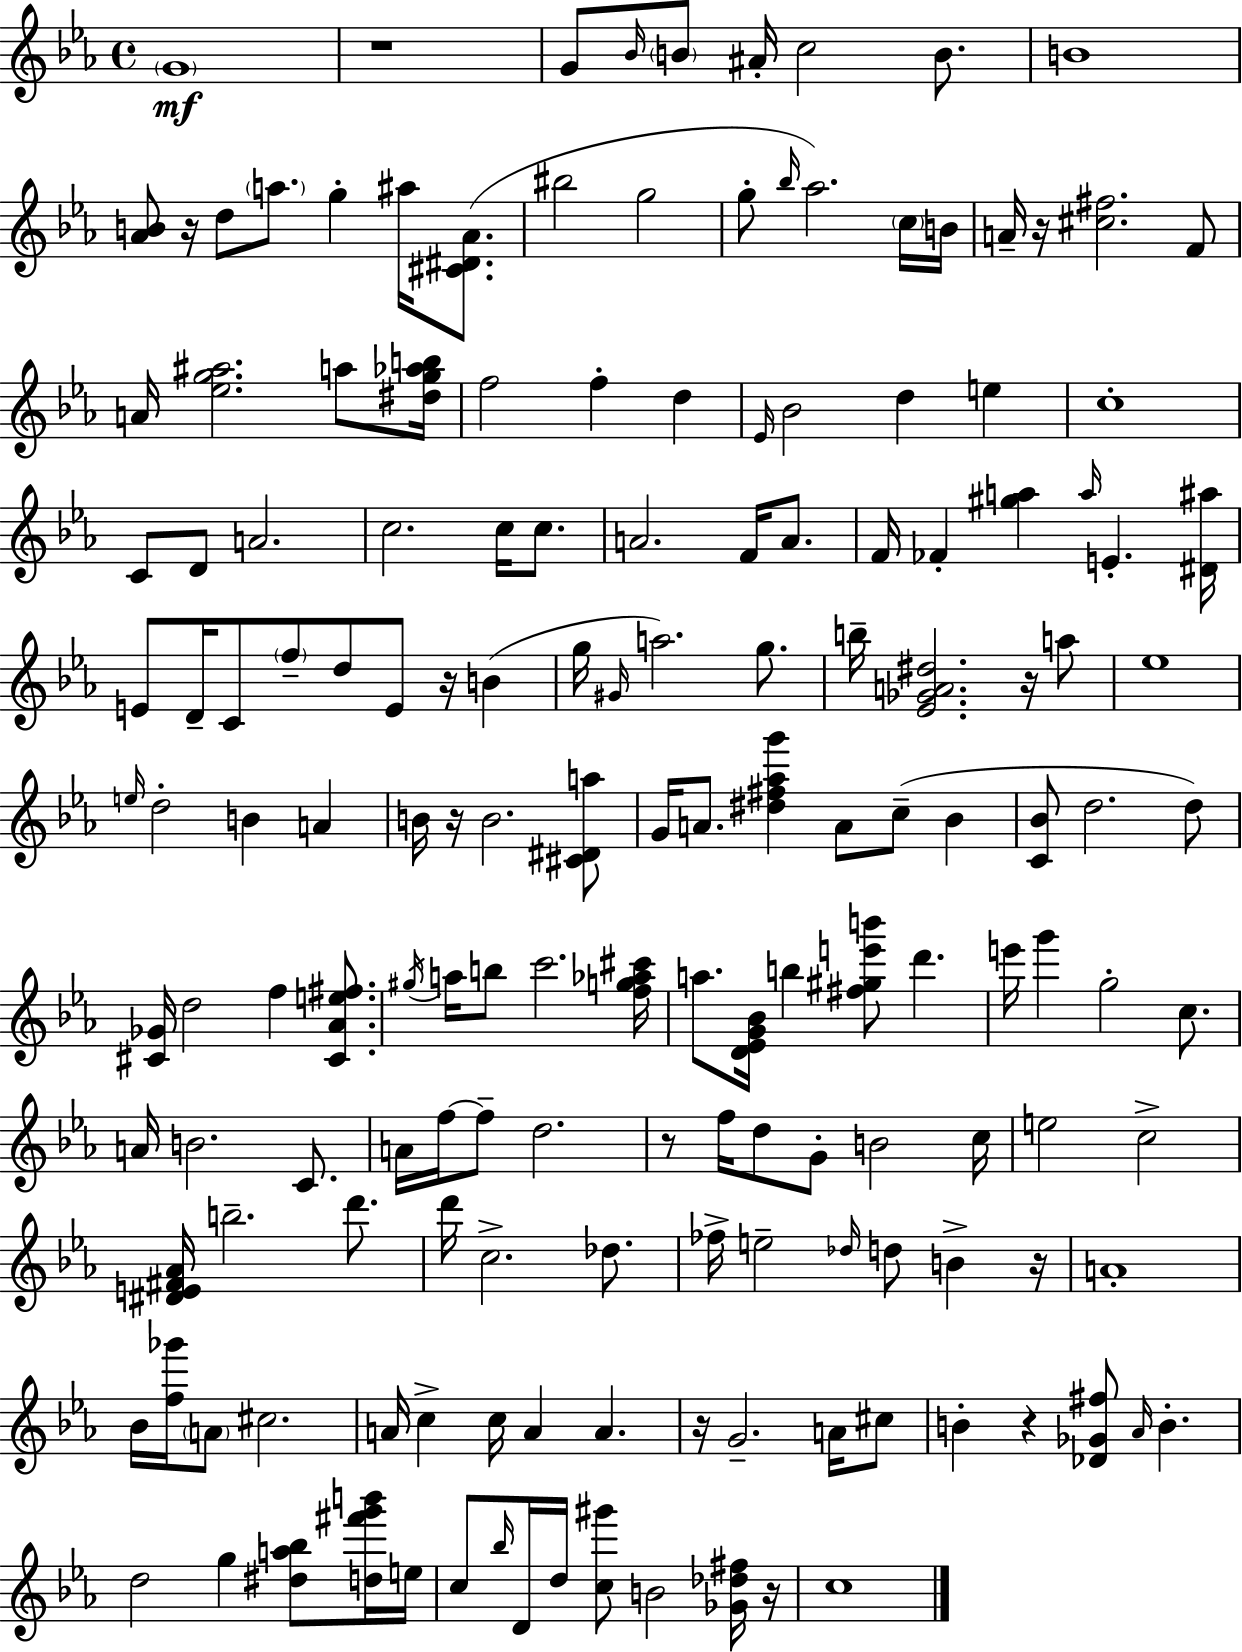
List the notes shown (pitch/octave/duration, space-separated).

G4/w R/w G4/e {Bb4/s} B4/e A#4/s C5/h B4/e. B4/w [Ab4,B4]/e R/s D5/e A5/e. G5/q A#5/s [C#4,D#4,Ab4]/e. B#5/h G5/h G5/e {Bb5/s} Ab5/h. C5/s B4/s A4/s R/s [C#5,F#5]/h. F4/e A4/s [Eb5,G5,A#5]/h. A5/e [D#5,G5,Ab5,B5]/s F5/h F5/q D5/q {Eb4/s} Bb4/h D5/q E5/q C5/w C4/e D4/e A4/h. C5/h. C5/s C5/e. A4/h. F4/s A4/e. F4/s Fb4/q [G#5,A5]/q {A5/s} E4/q. [D#4,A#5]/s E4/e D4/s C4/e F5/e D5/e E4/e R/s B4/q G5/s {G#4/s} A5/h. G5/e. B5/s [Eb4,Gb4,A4,D#5]/h. R/s A5/e Eb5/w {E5/s} D5/h B4/q A4/q B4/s R/s B4/h. [C#4,D#4,A5]/e G4/s A4/e. [D#5,F#5,Ab5,G6]/q A4/e C5/e Bb4/q [C4,Bb4]/e D5/h. D5/e [C#4,Gb4]/s D5/h F5/q [C#4,Ab4,E5,F#5]/e. {G#5/s} A5/s B5/e C6/h. [F5,G5,Ab5,C#6]/s A5/e. [D4,Eb4,G4,Bb4]/s B5/q [F#5,G#5,E6,B6]/e D6/q. E6/s G6/q G5/h C5/e. A4/s B4/h. C4/e. A4/s F5/s F5/e D5/h. R/e F5/s D5/e G4/e B4/h C5/s E5/h C5/h [D#4,E4,F#4,Ab4]/s B5/h. D6/e. D6/s C5/h. Db5/e. Fb5/s E5/h {Db5/s} D5/e B4/q R/s A4/w Bb4/s [F5,Gb6]/s A4/e C#5/h. A4/s C5/q C5/s A4/q A4/q. R/s G4/h. A4/s C#5/e B4/q R/q [Db4,Gb4,F#5]/e {Ab4/s} B4/q. D5/h G5/q [D#5,A5,Bb5]/e [D5,F#6,G6,B6]/s E5/s C5/e {Bb5/s} D4/s D5/s [C5,G#6]/e B4/h [Gb4,Db5,F#5]/s R/s C5/w